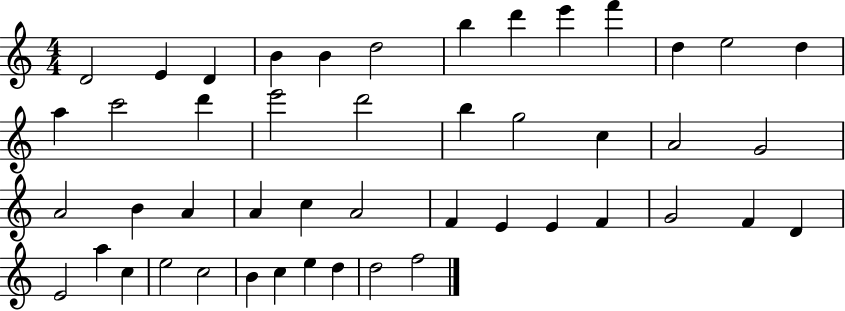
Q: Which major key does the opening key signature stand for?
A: C major